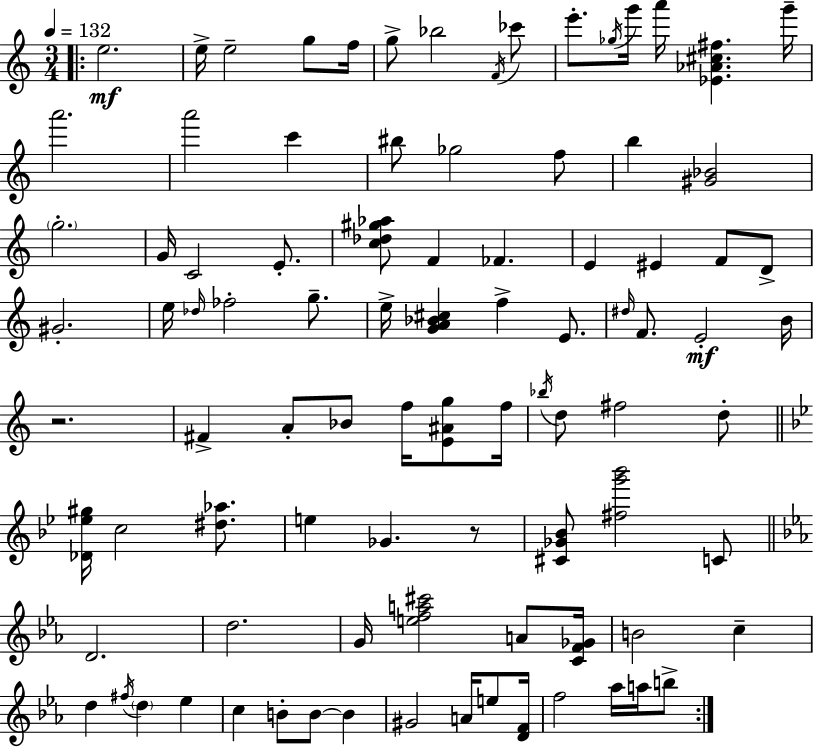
E5/h. E5/s E5/h G5/e F5/s G5/e Bb5/h {F4/s} Cb6/e E6/e. {Gb5/s} G6/s A6/s [Eb4,Ab4,C#5,F#5]/q. G6/s A6/h. A6/h C6/q B#5/e Gb5/h F5/e B5/q [G#4,Bb4]/h G5/h. G4/s C4/h E4/e. [C5,Db5,G#5,Ab5]/e F4/q Fb4/q. E4/q E#4/q F4/e D4/e G#4/h. E5/s {Db5/s} Fb5/h G5/e. E5/s [G4,A4,Bb4,C#5]/q F5/q E4/e. {D#5/s} F4/e. E4/h B4/s R/h. F#4/q A4/e Bb4/e F5/s [E4,A#4,G5]/e F5/s {Bb5/s} D5/e F#5/h D5/e [Db4,Eb5,G#5]/s C5/h [D#5,Ab5]/e. E5/q Gb4/q. R/e [C#4,Gb4,Bb4]/e [F#5,G6,Bb6]/h C4/e D4/h. D5/h. G4/s [E5,F5,A5,C#6]/h A4/e [C4,F4,Gb4]/s B4/h C5/q D5/q {F#5/s} D5/q Eb5/q C5/q B4/e B4/e B4/q G#4/h A4/s E5/e [D4,F4]/s F5/h Ab5/s A5/s B5/e